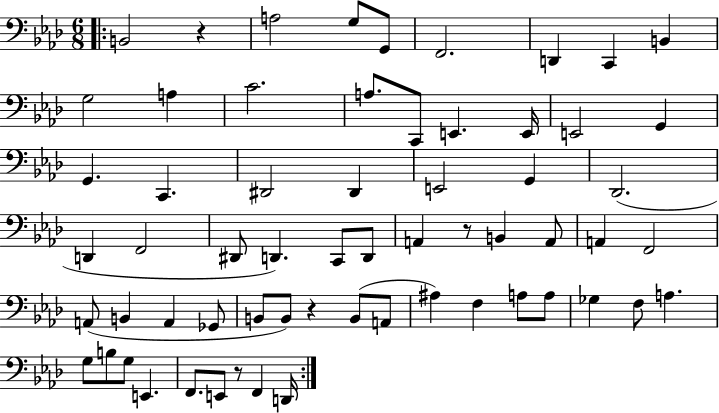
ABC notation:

X:1
T:
M:6/8
L:1/8
K:Ab clef=bass
|: =B,,4 z2 | =A,4 G, G,, | F,,6 | =D,,2 C,,2 =B,,2 |
G,4 =A,2 | C6 | =A,3/2 C,, =E,,3 =E,,/2 | =E,,4 G,,2 |
G,,3 C,,3 | ^D,,4 ^D,,2 | =E,,4 G,,2 | (D,,6 |
=D,,2 F,,4 | ^D,, =D,,3) C,, =D,, | =A,,2 z =B,,2 =A,, | =A,,2 F,,4 |
(=A,, =B,,2 =A,,2 _G,, | =B,, =B,,) z2 (=B,, =A,, | ^A,2) F,2 =A, =A, | _G,2 F, =A,3 |
G, =B, G, =E,,3 | F,,3/2 =E,, z F,,2 =D,,/2 :|